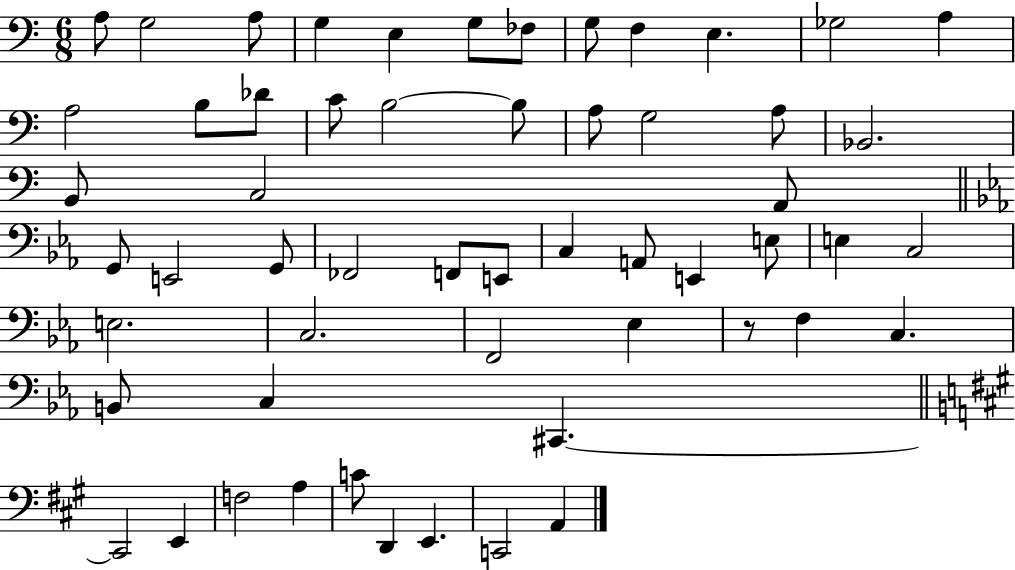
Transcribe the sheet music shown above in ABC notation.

X:1
T:
M:6/8
L:1/8
K:C clef=bass
A, G,4 A, | G,2 E,2 G, _F, | G, F,2 E,3 | _G,4 A,2 |
A,4 B, _D | C B,4- B, | A, G,4 A, | _B,,6 |
B,, C,4 A,, ||
K:Eb clef=bass
G,, =E,,4 G,, | _F,,4 =F,, =E,, | C,2 =A,, =E,,2 =E, | =E,2 C,4 |
=E,6 | C,6 | F,,4 E,2 | z F,2 C,3 |
=B,, C,2 ^C,,3- ||
K:A clef=bass
C,,4 E,,2 | =F,4 A,2 | =C D,,2 E,,3 | =C,,4 A,,2 |]